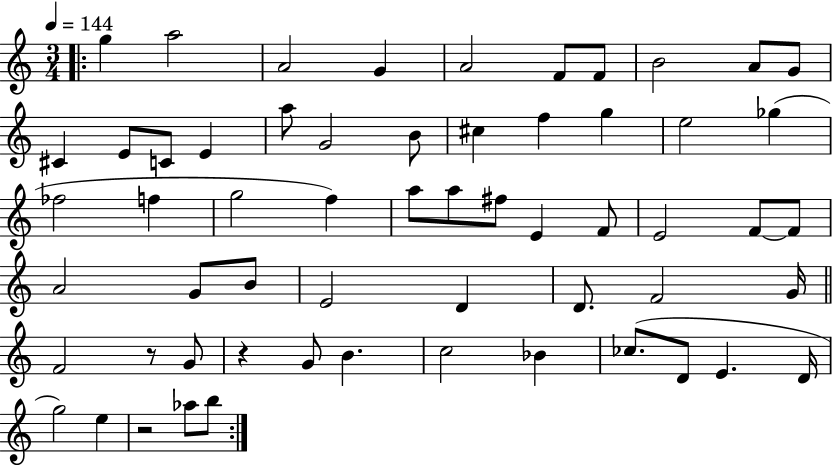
G5/q A5/h A4/h G4/q A4/h F4/e F4/e B4/h A4/e G4/e C#4/q E4/e C4/e E4/q A5/e G4/h B4/e C#5/q F5/q G5/q E5/h Gb5/q Fb5/h F5/q G5/h F5/q A5/e A5/e F#5/e E4/q F4/e E4/h F4/e F4/e A4/h G4/e B4/e E4/h D4/q D4/e. F4/h G4/s F4/h R/e G4/e R/q G4/e B4/q. C5/h Bb4/q Cb5/e. D4/e E4/q. D4/s G5/h E5/q R/h Ab5/e B5/e